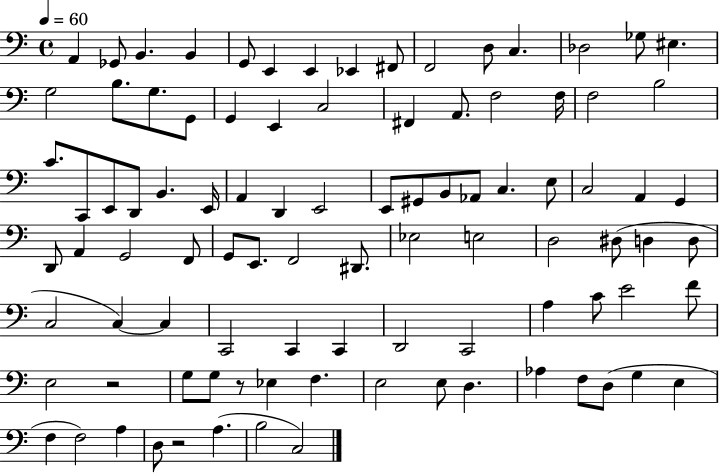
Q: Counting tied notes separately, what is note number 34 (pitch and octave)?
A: E2